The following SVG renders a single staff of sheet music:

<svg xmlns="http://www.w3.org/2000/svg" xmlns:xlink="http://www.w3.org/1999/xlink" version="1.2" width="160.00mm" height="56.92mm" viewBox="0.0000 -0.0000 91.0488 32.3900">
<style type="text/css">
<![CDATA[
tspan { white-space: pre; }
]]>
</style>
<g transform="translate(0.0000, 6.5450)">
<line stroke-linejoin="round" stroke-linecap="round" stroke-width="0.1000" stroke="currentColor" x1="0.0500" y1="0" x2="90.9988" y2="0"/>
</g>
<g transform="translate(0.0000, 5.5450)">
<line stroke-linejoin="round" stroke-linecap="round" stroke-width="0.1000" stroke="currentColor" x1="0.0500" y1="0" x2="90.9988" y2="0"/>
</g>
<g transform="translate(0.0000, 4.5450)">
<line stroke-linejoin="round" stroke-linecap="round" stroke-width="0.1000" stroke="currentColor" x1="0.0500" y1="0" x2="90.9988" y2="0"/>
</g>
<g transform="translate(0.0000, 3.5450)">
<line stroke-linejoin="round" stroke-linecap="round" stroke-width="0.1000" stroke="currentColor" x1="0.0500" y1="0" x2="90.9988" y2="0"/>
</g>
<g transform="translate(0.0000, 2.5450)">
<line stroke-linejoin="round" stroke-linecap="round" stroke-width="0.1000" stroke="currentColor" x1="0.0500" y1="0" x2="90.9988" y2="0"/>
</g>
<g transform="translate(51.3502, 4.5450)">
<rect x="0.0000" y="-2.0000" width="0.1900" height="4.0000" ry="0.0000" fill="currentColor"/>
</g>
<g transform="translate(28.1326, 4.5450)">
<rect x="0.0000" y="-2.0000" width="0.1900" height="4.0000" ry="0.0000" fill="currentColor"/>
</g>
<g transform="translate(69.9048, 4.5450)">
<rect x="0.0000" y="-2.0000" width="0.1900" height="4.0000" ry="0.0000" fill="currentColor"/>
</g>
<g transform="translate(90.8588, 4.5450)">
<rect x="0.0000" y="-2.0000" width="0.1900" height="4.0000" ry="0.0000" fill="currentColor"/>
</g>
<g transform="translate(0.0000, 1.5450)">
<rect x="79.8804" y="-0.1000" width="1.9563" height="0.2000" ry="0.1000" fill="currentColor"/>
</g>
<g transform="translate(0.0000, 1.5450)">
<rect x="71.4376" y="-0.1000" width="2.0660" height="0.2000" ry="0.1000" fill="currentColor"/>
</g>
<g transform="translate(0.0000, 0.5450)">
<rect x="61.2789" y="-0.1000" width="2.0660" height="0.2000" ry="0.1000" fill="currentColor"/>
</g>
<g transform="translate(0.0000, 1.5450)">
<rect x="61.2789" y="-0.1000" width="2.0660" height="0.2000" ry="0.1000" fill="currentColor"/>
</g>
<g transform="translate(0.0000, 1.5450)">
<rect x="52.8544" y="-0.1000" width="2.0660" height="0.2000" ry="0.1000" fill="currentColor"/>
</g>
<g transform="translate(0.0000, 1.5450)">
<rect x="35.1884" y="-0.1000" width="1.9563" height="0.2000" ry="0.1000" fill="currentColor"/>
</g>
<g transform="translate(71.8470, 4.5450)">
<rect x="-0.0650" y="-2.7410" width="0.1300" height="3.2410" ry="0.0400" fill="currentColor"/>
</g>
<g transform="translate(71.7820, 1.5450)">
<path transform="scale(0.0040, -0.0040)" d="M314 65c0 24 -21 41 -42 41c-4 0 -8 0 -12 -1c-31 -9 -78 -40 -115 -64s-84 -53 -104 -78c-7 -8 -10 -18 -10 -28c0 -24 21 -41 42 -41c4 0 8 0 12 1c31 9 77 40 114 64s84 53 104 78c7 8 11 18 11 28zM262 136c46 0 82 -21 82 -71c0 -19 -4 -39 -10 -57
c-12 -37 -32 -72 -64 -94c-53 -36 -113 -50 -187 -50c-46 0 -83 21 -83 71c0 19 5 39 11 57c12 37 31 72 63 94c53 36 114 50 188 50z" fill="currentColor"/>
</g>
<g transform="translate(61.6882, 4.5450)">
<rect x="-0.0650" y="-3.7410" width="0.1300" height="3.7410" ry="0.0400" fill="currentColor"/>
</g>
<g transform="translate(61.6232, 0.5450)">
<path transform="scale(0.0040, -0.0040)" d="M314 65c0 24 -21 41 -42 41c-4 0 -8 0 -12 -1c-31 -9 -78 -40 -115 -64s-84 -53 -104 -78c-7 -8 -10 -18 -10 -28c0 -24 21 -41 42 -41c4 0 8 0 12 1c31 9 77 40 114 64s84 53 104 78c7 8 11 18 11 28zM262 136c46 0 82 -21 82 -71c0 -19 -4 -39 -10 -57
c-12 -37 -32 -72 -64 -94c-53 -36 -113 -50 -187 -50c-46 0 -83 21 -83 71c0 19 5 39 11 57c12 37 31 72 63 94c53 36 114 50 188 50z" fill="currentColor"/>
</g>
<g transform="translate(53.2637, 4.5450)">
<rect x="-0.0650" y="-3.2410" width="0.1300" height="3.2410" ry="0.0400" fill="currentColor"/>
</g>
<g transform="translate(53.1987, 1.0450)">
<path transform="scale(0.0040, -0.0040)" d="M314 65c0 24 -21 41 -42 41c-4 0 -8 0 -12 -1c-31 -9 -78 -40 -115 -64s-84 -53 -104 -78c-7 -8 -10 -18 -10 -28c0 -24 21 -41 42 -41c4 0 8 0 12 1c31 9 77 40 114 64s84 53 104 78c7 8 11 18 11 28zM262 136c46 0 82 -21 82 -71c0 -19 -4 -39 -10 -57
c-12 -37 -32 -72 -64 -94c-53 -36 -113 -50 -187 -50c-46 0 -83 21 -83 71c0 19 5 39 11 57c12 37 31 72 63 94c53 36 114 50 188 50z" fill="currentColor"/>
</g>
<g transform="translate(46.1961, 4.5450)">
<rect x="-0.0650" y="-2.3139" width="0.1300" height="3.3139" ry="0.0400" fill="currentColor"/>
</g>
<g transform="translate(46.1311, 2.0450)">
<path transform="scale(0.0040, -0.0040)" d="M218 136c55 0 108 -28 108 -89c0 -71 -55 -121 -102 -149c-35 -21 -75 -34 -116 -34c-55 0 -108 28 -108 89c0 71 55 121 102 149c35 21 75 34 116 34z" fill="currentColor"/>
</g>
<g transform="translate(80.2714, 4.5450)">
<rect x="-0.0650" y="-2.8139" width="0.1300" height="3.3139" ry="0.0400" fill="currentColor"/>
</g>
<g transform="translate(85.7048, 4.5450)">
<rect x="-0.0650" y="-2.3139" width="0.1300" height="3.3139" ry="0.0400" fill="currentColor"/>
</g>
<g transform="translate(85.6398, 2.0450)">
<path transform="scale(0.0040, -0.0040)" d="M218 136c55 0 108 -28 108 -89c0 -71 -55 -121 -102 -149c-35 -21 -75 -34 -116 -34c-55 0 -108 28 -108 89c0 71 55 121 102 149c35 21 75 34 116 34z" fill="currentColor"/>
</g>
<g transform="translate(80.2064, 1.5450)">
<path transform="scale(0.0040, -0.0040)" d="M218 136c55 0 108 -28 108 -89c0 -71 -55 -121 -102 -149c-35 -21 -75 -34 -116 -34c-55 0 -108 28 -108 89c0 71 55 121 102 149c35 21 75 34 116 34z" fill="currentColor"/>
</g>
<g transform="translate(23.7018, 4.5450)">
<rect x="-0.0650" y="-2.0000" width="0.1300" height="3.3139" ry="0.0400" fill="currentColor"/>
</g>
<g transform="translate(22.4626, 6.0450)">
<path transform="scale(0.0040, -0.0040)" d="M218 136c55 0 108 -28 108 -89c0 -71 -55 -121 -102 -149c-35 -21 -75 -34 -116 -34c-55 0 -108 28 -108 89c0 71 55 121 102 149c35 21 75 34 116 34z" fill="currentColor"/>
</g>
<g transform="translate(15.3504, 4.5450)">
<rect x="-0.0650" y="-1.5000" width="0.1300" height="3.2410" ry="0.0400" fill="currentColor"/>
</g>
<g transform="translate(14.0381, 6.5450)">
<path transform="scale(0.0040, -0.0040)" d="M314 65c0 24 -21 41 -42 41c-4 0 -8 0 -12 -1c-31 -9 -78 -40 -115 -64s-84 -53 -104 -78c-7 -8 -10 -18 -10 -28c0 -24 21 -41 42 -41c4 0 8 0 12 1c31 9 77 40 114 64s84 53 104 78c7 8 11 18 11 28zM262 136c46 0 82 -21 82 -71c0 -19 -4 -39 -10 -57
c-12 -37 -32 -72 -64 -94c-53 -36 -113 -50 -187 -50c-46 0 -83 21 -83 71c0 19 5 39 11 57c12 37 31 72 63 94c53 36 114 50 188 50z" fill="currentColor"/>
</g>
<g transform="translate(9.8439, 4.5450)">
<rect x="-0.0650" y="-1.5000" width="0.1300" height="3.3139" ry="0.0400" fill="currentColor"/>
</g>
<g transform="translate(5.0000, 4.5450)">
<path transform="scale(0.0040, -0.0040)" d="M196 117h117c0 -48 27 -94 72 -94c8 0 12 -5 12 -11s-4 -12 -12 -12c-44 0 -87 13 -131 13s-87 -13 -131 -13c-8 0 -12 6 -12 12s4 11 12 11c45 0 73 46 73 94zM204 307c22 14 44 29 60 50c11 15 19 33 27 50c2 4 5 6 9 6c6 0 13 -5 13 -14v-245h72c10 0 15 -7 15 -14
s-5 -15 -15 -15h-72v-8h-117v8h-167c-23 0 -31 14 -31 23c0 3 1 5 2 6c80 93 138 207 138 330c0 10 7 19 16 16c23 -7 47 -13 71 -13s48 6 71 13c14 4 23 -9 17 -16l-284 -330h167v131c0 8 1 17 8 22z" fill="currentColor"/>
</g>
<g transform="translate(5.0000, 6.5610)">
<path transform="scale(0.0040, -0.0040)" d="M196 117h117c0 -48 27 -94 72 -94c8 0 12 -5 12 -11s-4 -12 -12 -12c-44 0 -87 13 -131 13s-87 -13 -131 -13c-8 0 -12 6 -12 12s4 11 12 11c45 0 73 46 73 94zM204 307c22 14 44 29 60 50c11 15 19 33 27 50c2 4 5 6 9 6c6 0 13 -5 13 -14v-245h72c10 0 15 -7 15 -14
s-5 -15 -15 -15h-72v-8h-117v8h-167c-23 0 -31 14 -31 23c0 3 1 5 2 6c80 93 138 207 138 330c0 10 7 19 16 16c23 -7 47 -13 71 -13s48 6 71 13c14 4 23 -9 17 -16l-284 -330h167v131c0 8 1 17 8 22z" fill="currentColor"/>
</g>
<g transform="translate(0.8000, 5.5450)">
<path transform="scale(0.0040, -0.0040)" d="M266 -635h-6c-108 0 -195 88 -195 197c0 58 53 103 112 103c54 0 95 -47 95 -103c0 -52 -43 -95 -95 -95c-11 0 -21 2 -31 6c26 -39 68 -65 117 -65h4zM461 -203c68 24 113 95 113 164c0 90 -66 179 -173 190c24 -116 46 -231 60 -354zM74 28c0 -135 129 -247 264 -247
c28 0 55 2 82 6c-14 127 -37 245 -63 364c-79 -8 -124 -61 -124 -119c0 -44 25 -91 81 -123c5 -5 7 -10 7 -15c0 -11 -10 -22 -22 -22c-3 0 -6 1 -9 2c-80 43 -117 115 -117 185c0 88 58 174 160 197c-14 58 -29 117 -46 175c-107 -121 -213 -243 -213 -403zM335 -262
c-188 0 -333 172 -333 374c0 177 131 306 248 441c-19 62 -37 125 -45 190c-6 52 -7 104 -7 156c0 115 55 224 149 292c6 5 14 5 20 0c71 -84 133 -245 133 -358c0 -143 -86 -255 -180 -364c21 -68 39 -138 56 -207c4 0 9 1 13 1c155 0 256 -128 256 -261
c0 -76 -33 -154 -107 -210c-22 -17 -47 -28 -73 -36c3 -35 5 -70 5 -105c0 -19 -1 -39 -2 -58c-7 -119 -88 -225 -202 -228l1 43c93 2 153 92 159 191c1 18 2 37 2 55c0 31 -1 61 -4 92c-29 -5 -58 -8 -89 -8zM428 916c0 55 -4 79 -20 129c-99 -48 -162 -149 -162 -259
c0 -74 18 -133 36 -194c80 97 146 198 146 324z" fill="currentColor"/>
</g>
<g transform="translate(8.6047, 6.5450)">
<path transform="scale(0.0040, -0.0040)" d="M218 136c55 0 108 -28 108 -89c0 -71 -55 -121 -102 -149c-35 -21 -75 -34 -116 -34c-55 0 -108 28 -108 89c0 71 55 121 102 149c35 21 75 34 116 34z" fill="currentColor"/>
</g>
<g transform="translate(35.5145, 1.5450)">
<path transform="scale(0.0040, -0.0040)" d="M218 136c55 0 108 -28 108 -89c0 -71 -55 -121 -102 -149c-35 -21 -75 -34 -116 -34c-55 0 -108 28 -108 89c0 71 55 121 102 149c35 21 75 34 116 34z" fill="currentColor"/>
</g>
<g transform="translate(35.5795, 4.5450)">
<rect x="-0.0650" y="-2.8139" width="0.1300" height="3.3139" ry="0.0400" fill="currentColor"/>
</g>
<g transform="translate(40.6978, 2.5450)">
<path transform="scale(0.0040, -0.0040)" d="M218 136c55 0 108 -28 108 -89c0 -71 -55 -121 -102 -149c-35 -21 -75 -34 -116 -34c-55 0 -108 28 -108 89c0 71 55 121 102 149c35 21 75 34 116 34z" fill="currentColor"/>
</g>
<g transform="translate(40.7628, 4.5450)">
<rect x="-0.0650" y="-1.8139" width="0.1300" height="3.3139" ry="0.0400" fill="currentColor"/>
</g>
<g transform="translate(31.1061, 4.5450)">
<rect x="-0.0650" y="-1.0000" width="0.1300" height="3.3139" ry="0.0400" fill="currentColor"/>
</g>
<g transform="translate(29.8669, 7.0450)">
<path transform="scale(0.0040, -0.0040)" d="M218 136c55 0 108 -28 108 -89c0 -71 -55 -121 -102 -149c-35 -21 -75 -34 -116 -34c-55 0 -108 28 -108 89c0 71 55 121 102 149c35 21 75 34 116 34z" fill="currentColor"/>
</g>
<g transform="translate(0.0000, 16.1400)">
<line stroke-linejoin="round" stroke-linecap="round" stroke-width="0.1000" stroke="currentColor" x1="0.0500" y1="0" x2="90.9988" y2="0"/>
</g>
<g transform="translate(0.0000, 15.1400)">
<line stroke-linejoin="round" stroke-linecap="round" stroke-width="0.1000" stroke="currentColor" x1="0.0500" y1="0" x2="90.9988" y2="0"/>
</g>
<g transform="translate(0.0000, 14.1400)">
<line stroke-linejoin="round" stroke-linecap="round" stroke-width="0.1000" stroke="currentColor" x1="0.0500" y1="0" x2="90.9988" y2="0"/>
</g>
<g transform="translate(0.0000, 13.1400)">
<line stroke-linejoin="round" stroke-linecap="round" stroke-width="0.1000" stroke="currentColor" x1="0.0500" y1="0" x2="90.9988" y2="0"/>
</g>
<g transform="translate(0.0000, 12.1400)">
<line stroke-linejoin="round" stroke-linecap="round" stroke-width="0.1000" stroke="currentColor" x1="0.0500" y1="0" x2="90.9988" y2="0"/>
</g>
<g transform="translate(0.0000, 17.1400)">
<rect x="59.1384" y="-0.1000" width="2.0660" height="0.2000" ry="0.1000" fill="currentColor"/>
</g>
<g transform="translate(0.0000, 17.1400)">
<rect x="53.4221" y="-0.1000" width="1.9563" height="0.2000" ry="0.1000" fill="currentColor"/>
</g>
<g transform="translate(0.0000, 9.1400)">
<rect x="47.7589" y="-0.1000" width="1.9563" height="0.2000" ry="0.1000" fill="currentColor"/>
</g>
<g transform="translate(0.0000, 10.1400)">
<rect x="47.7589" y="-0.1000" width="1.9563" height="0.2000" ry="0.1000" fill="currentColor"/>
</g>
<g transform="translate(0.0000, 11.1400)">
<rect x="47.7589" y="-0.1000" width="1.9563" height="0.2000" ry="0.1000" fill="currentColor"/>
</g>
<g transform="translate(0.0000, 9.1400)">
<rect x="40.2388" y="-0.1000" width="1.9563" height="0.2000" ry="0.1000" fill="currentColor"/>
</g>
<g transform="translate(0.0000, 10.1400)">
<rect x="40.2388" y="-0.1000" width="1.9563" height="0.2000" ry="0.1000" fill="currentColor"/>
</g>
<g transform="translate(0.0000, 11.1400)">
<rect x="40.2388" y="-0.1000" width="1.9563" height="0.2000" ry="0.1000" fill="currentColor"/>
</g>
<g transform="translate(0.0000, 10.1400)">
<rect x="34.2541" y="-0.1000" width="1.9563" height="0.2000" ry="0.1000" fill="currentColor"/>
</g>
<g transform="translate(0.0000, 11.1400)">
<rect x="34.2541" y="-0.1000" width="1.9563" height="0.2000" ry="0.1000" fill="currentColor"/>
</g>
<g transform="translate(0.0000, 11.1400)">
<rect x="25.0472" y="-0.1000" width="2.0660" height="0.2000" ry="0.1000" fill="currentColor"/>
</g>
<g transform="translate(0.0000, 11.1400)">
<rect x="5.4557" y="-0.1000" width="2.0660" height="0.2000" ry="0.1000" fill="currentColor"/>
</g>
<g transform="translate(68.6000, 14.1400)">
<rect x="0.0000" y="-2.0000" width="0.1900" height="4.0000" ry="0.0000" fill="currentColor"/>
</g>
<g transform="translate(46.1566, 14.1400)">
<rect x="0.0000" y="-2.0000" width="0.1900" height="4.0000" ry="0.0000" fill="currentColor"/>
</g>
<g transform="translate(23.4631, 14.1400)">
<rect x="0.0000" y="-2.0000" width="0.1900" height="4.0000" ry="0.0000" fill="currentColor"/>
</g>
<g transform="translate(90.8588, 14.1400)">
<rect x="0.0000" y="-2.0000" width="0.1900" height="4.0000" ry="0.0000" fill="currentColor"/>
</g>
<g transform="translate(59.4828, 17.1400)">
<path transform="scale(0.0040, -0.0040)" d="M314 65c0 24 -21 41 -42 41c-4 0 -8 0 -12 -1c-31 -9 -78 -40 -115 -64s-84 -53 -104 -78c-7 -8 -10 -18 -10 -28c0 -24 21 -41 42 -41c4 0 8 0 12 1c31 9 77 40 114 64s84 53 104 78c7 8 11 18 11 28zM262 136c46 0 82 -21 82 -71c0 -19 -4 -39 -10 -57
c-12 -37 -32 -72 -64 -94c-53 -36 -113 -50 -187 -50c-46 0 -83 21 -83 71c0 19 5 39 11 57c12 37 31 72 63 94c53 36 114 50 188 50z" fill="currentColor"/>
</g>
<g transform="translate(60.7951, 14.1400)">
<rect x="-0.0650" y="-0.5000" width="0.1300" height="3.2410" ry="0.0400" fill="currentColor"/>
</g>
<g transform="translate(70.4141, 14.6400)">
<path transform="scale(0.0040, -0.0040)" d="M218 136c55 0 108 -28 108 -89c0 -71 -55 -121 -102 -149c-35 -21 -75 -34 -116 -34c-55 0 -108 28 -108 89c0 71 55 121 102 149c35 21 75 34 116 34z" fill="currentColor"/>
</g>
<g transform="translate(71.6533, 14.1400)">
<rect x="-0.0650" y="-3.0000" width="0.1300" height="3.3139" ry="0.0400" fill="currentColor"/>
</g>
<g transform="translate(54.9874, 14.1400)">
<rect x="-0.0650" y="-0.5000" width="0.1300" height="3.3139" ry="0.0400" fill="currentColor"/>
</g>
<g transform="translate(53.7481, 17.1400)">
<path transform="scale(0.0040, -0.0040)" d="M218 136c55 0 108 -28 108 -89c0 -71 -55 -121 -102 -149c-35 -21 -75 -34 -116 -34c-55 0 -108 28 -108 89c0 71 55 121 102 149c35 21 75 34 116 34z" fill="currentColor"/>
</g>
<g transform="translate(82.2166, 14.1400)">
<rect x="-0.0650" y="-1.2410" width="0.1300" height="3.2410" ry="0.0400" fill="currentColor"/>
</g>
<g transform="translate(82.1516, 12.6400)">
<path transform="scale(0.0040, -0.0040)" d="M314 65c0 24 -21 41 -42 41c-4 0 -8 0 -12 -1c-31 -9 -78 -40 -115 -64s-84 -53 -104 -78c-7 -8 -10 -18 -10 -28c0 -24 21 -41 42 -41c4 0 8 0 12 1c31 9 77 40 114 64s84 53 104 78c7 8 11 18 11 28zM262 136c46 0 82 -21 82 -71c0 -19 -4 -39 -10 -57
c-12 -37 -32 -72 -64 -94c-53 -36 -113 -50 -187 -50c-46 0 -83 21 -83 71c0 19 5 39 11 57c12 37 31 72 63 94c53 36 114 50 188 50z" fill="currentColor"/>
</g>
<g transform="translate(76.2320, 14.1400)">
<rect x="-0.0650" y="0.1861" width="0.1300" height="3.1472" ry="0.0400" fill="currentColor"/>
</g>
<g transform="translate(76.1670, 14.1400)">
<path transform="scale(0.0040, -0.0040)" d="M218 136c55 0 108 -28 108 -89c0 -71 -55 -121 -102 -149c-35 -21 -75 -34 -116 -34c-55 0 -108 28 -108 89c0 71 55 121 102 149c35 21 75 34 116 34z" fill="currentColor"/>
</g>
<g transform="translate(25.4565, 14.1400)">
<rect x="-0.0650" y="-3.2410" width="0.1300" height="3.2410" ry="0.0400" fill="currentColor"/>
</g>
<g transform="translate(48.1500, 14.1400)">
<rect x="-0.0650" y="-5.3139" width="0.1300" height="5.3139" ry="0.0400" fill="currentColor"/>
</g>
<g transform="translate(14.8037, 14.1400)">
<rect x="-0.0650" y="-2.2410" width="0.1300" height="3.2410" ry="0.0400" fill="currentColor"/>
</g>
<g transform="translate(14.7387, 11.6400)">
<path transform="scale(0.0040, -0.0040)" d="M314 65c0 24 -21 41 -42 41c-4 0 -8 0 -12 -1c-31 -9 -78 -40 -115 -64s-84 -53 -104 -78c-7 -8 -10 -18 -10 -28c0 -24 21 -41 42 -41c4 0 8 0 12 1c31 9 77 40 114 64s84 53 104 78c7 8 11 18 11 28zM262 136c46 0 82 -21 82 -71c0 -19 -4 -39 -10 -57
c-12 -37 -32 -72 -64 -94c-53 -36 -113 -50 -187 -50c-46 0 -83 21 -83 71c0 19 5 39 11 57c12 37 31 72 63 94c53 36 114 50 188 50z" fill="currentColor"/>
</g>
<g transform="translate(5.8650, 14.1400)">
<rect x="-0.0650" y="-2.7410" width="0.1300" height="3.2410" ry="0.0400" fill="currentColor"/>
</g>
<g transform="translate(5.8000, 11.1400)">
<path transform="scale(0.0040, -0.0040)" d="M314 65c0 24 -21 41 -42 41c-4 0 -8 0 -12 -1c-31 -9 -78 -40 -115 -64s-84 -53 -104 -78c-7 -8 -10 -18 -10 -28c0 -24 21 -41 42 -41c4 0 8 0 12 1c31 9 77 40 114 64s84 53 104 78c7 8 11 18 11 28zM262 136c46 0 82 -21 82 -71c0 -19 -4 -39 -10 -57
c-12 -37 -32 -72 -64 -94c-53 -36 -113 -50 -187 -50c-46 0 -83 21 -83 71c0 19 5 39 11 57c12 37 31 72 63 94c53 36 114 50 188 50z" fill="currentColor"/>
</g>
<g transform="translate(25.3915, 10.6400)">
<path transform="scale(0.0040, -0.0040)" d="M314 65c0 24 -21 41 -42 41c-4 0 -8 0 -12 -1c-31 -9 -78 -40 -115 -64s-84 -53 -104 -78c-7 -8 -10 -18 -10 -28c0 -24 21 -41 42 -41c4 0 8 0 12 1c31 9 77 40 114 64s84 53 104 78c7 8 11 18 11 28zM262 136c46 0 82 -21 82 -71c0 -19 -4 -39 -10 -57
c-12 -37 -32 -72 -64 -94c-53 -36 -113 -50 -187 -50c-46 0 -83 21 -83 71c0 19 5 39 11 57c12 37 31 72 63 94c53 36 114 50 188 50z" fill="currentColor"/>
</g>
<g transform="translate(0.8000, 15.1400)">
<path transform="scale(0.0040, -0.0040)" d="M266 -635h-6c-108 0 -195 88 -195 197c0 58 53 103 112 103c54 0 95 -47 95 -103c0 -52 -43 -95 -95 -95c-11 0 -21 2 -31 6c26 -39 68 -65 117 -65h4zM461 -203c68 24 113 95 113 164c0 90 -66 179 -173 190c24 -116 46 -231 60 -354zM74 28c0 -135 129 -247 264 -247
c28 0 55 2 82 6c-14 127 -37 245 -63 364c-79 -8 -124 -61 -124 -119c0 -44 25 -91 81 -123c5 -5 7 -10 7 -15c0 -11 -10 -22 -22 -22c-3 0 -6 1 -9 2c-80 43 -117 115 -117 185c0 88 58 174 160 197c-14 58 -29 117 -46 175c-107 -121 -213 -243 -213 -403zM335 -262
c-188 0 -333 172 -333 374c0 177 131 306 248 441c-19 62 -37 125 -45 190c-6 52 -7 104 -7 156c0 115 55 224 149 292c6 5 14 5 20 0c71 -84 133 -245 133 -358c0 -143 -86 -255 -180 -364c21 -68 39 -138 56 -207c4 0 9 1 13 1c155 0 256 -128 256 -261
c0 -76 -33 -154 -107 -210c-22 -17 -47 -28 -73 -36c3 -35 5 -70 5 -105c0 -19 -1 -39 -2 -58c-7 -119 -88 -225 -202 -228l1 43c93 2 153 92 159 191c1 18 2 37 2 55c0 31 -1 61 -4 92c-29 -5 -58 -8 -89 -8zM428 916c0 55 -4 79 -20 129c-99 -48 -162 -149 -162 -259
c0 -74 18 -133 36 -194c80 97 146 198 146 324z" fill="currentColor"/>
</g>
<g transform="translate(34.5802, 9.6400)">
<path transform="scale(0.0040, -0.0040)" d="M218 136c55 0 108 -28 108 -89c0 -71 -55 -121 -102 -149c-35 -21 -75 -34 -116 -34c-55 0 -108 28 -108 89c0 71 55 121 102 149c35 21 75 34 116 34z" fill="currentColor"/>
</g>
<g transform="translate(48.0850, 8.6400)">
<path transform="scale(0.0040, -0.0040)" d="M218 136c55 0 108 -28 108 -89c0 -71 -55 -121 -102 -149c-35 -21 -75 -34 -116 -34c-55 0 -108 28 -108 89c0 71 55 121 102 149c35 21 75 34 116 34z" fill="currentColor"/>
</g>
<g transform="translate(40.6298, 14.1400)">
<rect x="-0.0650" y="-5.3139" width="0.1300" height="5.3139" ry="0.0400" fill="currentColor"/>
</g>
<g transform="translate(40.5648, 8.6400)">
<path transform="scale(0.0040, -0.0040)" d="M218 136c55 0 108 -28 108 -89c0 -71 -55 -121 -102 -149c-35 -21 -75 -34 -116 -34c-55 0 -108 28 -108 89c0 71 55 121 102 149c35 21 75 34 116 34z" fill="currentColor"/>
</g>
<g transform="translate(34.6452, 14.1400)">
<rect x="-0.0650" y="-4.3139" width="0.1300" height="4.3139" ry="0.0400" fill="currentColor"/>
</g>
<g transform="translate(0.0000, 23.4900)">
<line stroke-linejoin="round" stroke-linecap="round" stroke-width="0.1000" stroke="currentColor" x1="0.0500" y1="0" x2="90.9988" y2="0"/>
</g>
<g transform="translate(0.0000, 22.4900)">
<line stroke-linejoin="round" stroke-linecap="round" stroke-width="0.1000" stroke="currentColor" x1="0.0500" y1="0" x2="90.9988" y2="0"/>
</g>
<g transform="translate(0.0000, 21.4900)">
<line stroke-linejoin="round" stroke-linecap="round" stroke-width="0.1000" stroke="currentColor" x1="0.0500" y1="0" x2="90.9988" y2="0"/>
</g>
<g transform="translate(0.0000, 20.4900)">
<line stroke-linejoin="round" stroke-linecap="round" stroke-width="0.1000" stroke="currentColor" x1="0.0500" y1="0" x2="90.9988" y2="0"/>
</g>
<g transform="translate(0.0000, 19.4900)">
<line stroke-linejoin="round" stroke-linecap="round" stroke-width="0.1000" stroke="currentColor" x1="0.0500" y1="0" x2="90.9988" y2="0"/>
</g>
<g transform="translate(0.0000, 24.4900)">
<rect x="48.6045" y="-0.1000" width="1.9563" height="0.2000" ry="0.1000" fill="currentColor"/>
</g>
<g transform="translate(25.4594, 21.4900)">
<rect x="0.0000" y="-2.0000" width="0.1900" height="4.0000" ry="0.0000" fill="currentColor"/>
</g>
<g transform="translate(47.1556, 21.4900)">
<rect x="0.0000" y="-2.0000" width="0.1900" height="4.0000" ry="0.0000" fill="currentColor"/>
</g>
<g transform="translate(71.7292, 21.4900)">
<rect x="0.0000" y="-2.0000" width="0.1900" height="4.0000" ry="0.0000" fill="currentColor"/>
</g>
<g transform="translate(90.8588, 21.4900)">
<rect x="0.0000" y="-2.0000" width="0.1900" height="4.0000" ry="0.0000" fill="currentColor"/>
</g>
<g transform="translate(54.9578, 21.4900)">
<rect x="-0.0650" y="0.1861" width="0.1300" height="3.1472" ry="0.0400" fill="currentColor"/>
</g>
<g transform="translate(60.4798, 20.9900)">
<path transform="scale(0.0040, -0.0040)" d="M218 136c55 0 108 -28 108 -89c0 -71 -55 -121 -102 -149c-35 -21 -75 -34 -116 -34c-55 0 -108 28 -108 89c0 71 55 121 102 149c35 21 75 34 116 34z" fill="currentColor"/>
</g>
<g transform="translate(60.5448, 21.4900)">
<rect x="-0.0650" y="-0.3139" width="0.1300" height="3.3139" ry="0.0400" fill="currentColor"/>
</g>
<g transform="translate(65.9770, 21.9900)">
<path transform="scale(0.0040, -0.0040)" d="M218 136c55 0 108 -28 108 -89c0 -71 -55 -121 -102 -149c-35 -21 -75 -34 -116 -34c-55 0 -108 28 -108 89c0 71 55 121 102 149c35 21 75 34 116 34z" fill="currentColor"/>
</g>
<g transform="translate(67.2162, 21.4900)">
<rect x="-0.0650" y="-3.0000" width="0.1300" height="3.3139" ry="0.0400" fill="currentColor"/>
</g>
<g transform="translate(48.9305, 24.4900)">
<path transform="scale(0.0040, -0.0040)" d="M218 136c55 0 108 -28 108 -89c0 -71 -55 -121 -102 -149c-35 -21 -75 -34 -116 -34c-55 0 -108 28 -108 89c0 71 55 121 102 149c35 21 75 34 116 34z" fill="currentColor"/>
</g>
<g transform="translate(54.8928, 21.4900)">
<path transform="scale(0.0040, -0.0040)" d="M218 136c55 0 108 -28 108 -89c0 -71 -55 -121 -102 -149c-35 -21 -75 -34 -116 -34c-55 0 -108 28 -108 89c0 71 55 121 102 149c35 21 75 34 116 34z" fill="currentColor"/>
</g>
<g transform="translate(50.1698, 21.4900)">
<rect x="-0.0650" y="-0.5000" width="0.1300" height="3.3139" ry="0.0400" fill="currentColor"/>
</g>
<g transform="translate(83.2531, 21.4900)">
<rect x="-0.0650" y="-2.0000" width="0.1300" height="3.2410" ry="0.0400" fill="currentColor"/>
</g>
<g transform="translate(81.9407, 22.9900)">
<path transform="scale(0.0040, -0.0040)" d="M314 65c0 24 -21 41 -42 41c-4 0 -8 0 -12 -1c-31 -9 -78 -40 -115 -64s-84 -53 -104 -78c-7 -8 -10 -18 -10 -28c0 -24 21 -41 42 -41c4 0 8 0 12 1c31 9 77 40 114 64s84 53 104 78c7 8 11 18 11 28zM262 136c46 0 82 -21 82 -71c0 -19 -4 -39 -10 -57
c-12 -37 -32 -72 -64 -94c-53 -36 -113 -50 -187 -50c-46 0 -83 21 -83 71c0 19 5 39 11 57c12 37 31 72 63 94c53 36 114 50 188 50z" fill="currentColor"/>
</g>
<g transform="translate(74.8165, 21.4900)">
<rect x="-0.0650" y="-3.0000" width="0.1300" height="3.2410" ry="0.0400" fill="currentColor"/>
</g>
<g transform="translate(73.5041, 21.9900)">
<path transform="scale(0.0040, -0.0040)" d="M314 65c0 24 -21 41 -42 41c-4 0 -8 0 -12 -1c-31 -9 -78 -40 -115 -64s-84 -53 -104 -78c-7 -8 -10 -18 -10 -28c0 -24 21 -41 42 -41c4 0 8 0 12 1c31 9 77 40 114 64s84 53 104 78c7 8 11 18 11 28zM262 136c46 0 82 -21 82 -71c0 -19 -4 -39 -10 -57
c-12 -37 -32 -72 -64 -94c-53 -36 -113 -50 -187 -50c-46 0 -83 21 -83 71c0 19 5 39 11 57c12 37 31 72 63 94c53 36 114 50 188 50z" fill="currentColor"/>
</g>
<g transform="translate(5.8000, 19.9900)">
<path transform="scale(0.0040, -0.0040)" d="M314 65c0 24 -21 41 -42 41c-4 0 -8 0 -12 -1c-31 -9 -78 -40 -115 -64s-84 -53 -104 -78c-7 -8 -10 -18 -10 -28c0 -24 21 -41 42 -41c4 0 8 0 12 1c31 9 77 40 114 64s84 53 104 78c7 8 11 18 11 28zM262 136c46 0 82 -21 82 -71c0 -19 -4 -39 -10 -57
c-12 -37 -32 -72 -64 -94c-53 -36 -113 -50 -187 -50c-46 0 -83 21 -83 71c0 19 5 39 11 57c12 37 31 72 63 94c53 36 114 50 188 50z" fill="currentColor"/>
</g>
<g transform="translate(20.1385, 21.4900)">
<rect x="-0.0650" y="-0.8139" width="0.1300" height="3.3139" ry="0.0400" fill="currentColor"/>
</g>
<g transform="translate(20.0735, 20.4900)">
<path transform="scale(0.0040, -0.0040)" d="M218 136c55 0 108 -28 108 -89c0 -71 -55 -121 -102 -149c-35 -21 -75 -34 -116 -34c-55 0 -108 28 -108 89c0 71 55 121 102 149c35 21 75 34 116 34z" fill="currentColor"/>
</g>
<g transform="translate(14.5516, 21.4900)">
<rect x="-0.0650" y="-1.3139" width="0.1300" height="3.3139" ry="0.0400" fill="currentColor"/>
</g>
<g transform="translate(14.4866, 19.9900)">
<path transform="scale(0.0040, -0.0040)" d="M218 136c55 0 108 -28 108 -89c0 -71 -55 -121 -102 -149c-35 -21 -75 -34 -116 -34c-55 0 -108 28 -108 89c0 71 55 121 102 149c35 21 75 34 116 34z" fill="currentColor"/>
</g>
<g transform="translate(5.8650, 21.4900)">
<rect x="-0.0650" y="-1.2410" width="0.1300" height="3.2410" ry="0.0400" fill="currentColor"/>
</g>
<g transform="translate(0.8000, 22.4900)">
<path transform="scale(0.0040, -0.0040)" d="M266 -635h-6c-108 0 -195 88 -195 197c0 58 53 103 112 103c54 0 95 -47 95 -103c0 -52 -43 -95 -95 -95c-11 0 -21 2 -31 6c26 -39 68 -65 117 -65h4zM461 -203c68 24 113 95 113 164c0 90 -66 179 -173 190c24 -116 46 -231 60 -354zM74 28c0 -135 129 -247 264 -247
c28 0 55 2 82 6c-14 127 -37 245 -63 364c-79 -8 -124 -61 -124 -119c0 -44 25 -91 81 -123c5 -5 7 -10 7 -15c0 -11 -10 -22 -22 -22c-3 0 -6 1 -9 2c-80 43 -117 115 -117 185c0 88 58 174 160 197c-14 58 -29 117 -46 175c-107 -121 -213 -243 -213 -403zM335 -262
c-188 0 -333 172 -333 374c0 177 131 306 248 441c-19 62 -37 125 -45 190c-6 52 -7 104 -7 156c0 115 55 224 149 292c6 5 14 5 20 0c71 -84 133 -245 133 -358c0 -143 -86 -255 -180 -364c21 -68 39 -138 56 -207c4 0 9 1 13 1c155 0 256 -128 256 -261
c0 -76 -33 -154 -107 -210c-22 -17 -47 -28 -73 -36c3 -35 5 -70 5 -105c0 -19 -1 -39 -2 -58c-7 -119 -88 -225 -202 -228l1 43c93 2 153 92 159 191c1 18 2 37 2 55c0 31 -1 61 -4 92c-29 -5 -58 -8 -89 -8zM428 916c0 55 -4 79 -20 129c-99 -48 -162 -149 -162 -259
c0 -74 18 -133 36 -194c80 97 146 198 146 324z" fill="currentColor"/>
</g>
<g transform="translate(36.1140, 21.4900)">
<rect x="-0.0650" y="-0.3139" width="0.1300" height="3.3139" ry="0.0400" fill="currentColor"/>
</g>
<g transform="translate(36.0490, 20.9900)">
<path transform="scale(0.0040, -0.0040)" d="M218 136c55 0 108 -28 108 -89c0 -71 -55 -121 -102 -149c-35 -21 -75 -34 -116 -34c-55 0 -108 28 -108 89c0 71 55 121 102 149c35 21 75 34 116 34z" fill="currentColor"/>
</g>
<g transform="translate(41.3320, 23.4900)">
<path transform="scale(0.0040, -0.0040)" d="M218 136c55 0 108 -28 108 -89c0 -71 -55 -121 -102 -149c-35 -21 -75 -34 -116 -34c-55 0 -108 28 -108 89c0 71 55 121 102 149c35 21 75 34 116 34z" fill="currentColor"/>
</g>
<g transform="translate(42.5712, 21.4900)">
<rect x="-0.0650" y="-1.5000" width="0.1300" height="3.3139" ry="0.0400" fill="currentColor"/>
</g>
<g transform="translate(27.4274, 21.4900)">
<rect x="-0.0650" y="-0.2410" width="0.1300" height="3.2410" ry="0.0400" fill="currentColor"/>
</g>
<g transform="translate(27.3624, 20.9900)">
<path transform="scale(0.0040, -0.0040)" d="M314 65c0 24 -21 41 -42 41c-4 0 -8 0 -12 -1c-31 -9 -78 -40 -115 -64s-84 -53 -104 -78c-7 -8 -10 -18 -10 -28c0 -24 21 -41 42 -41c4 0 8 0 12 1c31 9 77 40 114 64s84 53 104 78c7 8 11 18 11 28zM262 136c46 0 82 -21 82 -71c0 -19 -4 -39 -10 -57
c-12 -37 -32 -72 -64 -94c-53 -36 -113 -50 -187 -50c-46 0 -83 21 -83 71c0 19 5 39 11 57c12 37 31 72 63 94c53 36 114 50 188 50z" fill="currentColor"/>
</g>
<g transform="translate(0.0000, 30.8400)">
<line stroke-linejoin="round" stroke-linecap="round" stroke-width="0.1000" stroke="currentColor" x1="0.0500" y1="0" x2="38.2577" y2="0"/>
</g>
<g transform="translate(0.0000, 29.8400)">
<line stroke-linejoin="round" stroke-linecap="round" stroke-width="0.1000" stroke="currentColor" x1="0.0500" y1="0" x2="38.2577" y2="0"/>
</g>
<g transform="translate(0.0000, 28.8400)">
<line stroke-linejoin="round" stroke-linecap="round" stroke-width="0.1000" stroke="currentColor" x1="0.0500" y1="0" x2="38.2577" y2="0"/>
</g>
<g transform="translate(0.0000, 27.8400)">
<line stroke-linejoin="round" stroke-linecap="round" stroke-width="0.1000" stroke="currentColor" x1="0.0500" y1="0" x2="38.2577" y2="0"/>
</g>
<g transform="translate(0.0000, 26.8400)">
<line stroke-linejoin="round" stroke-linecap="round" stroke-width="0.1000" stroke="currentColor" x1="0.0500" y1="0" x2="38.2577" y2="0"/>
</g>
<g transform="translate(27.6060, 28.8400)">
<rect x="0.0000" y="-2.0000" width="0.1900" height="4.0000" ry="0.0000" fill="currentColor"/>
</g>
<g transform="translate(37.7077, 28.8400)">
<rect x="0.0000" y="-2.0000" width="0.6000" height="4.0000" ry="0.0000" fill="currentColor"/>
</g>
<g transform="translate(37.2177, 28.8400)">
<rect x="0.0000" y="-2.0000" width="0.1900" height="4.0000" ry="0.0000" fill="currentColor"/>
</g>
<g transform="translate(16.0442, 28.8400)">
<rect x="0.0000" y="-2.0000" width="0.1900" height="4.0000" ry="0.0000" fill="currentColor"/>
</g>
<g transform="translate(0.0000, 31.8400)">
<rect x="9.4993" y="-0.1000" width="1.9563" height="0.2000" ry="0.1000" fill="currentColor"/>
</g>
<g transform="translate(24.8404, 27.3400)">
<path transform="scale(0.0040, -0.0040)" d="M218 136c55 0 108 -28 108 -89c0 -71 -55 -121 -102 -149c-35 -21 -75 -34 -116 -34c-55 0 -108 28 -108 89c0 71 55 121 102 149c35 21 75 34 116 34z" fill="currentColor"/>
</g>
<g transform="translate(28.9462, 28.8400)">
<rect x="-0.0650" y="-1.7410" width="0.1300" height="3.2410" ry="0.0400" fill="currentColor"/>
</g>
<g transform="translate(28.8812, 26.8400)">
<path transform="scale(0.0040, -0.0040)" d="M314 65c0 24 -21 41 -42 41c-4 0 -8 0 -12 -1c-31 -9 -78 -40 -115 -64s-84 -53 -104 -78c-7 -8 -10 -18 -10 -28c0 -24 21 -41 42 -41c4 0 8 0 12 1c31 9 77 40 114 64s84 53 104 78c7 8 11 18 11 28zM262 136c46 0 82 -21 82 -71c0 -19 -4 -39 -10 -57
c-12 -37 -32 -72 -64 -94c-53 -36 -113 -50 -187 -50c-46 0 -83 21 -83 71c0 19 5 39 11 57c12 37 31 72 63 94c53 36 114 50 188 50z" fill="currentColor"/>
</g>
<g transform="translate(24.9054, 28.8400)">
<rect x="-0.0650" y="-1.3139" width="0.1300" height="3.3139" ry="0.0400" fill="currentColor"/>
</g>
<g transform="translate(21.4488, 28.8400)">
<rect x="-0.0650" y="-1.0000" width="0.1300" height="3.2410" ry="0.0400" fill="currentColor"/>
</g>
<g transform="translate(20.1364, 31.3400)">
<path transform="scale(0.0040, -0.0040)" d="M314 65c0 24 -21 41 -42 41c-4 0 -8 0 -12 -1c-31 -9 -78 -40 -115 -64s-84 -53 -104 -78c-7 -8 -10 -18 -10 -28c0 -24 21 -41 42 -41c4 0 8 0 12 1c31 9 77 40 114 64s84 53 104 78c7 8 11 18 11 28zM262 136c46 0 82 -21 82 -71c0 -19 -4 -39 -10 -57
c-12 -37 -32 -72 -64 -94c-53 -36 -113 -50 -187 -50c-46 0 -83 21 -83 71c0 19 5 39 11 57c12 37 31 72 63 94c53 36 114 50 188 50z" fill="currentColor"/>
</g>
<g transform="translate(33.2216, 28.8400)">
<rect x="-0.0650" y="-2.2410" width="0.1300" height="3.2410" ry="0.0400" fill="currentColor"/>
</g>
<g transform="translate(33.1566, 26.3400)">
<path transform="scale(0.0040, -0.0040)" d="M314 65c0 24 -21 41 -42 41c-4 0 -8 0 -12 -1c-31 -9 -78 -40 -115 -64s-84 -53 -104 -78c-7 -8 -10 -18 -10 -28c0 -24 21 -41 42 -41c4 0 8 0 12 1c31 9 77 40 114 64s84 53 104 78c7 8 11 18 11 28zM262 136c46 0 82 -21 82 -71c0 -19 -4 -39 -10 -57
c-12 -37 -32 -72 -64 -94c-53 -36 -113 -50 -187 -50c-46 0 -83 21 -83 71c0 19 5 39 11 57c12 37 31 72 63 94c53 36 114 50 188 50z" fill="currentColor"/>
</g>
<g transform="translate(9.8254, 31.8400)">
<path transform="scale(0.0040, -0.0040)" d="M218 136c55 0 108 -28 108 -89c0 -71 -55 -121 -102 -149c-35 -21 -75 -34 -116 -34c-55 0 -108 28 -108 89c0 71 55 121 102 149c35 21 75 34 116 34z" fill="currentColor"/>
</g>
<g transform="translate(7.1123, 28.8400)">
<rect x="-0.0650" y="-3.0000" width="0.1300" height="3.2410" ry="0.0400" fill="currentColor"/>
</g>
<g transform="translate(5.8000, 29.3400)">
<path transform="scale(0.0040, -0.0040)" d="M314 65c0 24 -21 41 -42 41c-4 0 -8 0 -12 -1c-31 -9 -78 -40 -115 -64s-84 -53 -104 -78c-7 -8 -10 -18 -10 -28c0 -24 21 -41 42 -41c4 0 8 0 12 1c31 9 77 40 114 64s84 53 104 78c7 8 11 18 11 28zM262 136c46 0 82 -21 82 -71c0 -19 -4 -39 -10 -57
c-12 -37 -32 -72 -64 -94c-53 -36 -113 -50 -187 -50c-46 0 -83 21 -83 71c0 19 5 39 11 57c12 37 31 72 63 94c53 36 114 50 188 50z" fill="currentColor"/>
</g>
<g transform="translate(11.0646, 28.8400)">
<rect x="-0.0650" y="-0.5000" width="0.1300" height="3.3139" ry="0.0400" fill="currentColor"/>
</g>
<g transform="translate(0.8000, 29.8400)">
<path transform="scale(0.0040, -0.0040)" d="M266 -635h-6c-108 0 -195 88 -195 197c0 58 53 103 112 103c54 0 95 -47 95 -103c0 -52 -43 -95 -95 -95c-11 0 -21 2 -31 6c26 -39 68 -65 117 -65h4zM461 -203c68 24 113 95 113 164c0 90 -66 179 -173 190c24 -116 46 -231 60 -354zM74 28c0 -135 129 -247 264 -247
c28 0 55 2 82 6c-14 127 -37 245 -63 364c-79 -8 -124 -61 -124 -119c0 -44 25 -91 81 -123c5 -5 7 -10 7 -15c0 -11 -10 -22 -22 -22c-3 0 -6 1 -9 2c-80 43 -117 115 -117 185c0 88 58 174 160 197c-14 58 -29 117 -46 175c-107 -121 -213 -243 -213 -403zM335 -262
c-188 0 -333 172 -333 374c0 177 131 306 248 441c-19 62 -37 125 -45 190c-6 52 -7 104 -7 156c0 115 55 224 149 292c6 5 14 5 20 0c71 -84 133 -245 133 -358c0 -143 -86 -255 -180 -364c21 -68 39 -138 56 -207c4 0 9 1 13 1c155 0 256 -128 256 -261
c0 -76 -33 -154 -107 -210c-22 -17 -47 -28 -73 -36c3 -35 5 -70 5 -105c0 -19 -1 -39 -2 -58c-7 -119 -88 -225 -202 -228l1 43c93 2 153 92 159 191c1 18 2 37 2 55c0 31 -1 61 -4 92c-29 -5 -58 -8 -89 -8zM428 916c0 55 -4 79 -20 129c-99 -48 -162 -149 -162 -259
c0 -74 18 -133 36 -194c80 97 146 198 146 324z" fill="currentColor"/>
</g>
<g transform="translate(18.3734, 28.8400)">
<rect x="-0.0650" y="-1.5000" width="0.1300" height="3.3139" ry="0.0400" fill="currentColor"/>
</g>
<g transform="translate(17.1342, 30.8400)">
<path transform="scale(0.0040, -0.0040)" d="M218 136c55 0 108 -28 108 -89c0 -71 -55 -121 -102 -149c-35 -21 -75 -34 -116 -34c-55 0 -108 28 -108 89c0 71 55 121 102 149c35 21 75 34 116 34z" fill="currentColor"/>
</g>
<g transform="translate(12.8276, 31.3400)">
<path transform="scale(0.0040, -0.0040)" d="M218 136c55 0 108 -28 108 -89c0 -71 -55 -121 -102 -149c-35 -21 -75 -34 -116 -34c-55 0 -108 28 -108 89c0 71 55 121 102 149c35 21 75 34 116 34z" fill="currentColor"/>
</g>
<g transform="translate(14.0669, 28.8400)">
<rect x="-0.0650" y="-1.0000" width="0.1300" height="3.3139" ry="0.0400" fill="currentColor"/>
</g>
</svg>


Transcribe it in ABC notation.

X:1
T:
M:4/4
L:1/8
K:C
E2 E4 F2 | D2 a2 f2 g2 | b4 c'4 | a4 a2 g2 |
a4 g4 | b4 d'2 f'2 | f'2 C2 C4 | A2 B2 e4 |
e4 e2 d2 | c4 c2 E2 | C2 B2 c2 A2 | A4 F4 |
A4 C2 D2 | E2 D4 e2 | f4 g4 |]